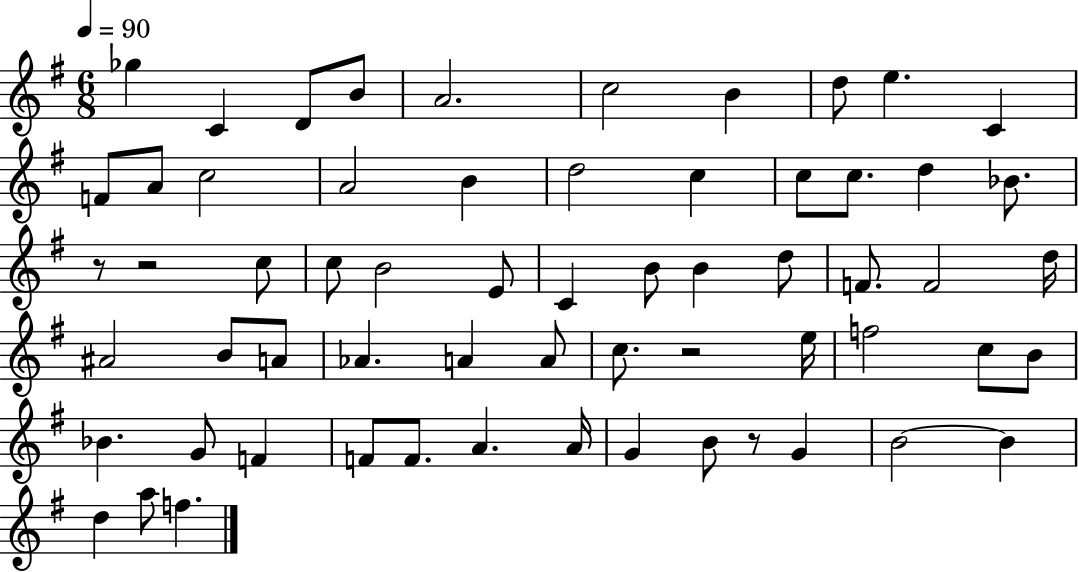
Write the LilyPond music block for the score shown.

{
  \clef treble
  \numericTimeSignature
  \time 6/8
  \key g \major
  \tempo 4 = 90
  ges''4 c'4 d'8 b'8 | a'2. | c''2 b'4 | d''8 e''4. c'4 | \break f'8 a'8 c''2 | a'2 b'4 | d''2 c''4 | c''8 c''8. d''4 bes'8. | \break r8 r2 c''8 | c''8 b'2 e'8 | c'4 b'8 b'4 d''8 | f'8. f'2 d''16 | \break ais'2 b'8 a'8 | aes'4. a'4 a'8 | c''8. r2 e''16 | f''2 c''8 b'8 | \break bes'4. g'8 f'4 | f'8 f'8. a'4. a'16 | g'4 b'8 r8 g'4 | b'2~ b'4 | \break d''4 a''8 f''4. | \bar "|."
}